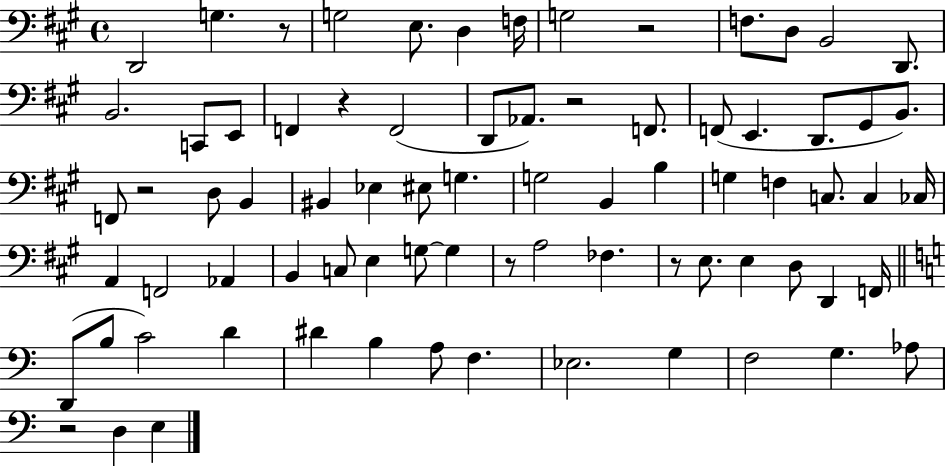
X:1
T:
M:C
L:1/8
K:A clef=bass
D,,4 =G,3 z | =G,4 E,3/2 D,2 =F,/2 | =G,4 z4 | =F,3/2 D, B,,4 D,,3/2 |
B,,6 =C,, E,, | =F,,2 z2 (=F,,4 | D,, _A,,3/2) z4 =F,,3/2 | (=F,, E,,3 D,,3/2 G,, B,,3/2) |
=F,, z4 D, B,,2 | ^B,,2 _E,2 ^E, =G,3 | =G,4 B,,2 B,2 | =G,2 =F,2 =C,3/2 =C,2 _C,/2 |
A,,2 =F,,4 _A,,2 | B,,2 =C, E,2 =G,- =G,2 | z A,4 _F,3 | z E,3/2 E,2 D, D,,2 =F,,/2 ||
K:C clef=bass
(D,, B, C4) D2 | ^D2 B,2 A, F,3 | _E,6 G,2 | F,4 G,3 _A, |
z4 D,2 E,2 |]